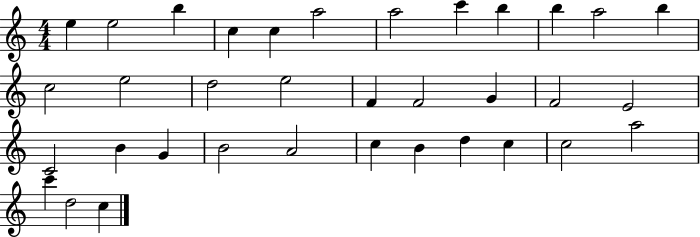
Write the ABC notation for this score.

X:1
T:
M:4/4
L:1/8
K:C
e2 e4 b2 | c2 c2 a4 | a4 c'2 b2 | b2 a4 b2 |
c4 e4 | d4 e4 | F2 F4 G2 | F4 E4 |
C4 B2 G2 | B4 A4 | c2 B2 d2 c2 | c4 a4 |
c'2 d4 c2 |]